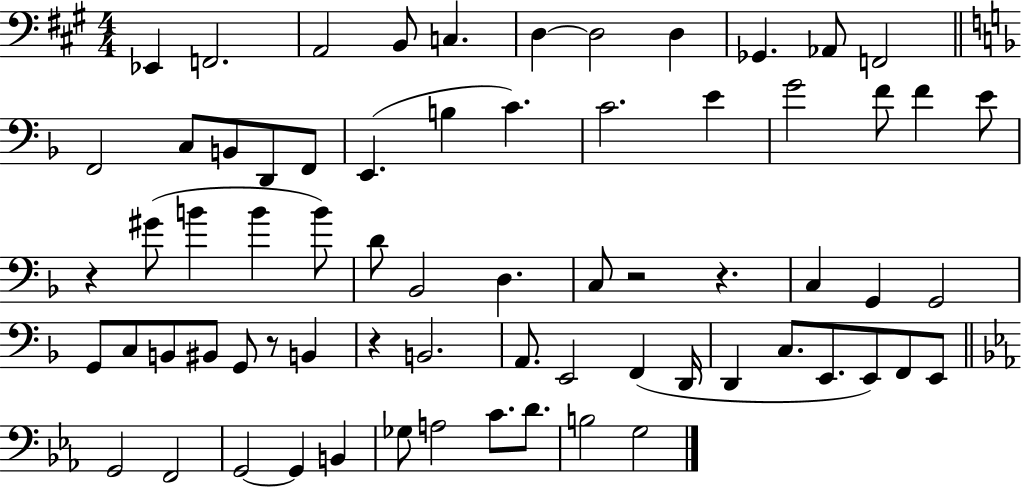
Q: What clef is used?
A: bass